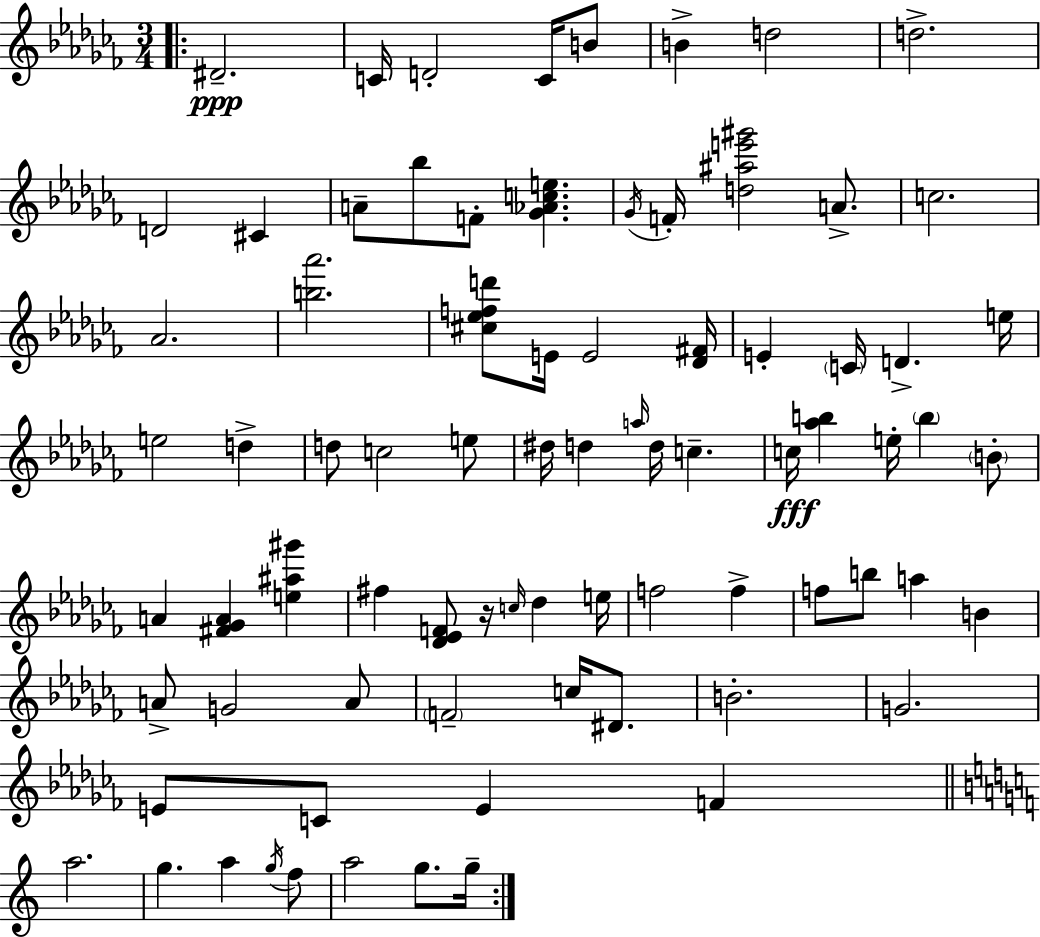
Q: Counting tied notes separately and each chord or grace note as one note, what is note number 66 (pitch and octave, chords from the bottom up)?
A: G4